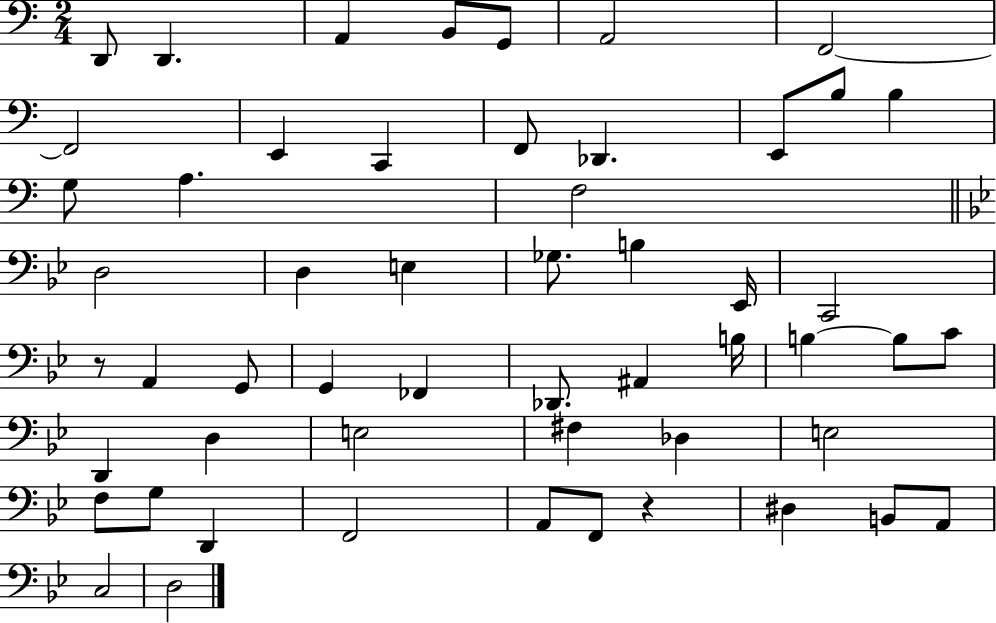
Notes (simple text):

D2/e D2/q. A2/q B2/e G2/e A2/h F2/h F2/h E2/q C2/q F2/e Db2/q. E2/e B3/e B3/q G3/e A3/q. F3/h D3/h D3/q E3/q Gb3/e. B3/q Eb2/s C2/h R/e A2/q G2/e G2/q Fb2/q Db2/e. A#2/q B3/s B3/q B3/e C4/e D2/q D3/q E3/h F#3/q Db3/q E3/h F3/e G3/e D2/q F2/h A2/e F2/e R/q D#3/q B2/e A2/e C3/h D3/h